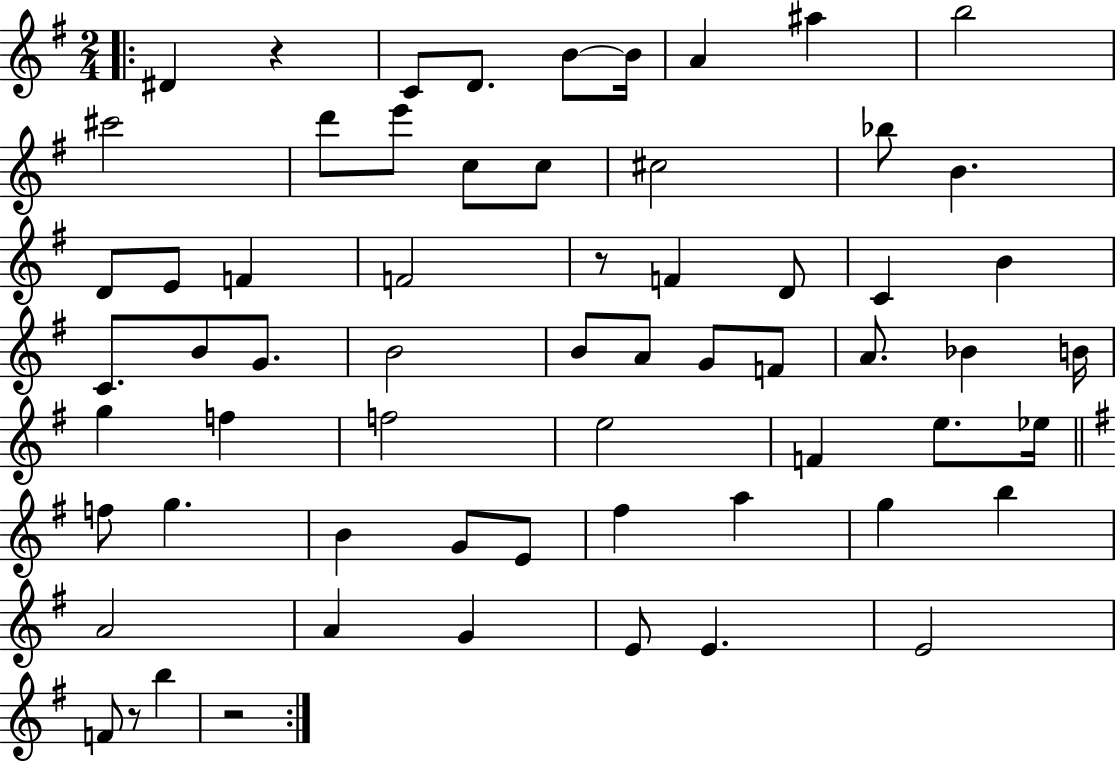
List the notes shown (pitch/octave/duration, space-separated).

D#4/q R/q C4/e D4/e. B4/e B4/s A4/q A#5/q B5/h C#6/h D6/e E6/e C5/e C5/e C#5/h Bb5/e B4/q. D4/e E4/e F4/q F4/h R/e F4/q D4/e C4/q B4/q C4/e. B4/e G4/e. B4/h B4/e A4/e G4/e F4/e A4/e. Bb4/q B4/s G5/q F5/q F5/h E5/h F4/q E5/e. Eb5/s F5/e G5/q. B4/q G4/e E4/e F#5/q A5/q G5/q B5/q A4/h A4/q G4/q E4/e E4/q. E4/h F4/e R/e B5/q R/h